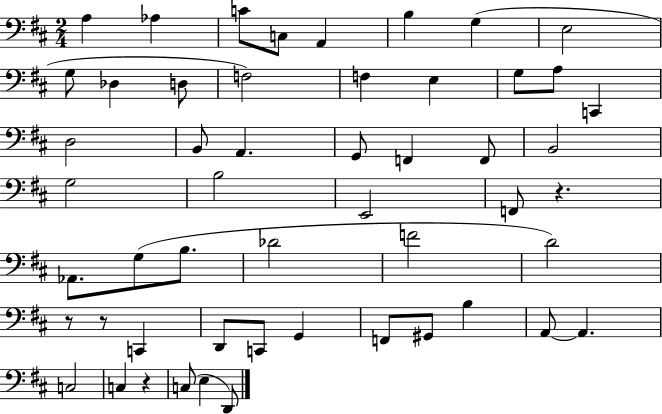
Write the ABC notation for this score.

X:1
T:
M:2/4
L:1/8
K:D clef=bass
A,2 _A,2 | =C =C, A,,2 | B,2 (G,2 | E,4 |
G, _D,2 =D, | =F,4) | =F,2 E,2 | G, A, =C,,2 |
D,4 | B,, A,,3 | G,, =F,,2 =F,, | B,,4 |
G,4 | B,4 | E,,4 | =F,, z3 |
_A,,3/2 (G, B,3/2 | _D4 | =F4 | D4) |
z z =C,,2 | D,, =C,, G,,2 | =F,, ^G,, B,2 | A,,- A,,3 |
=C,4 | =C,2 z2 | (=C, E,2 D,,) |]